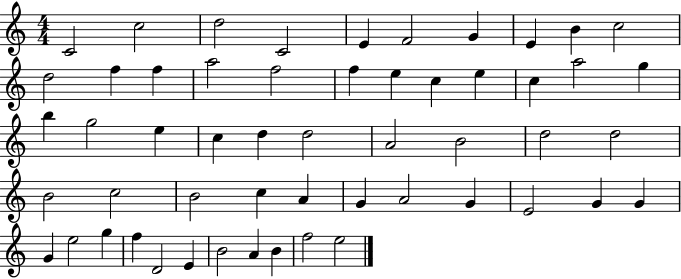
{
  \clef treble
  \numericTimeSignature
  \time 4/4
  \key c \major
  c'2 c''2 | d''2 c'2 | e'4 f'2 g'4 | e'4 b'4 c''2 | \break d''2 f''4 f''4 | a''2 f''2 | f''4 e''4 c''4 e''4 | c''4 a''2 g''4 | \break b''4 g''2 e''4 | c''4 d''4 d''2 | a'2 b'2 | d''2 d''2 | \break b'2 c''2 | b'2 c''4 a'4 | g'4 a'2 g'4 | e'2 g'4 g'4 | \break g'4 e''2 g''4 | f''4 d'2 e'4 | b'2 a'4 b'4 | f''2 e''2 | \break \bar "|."
}